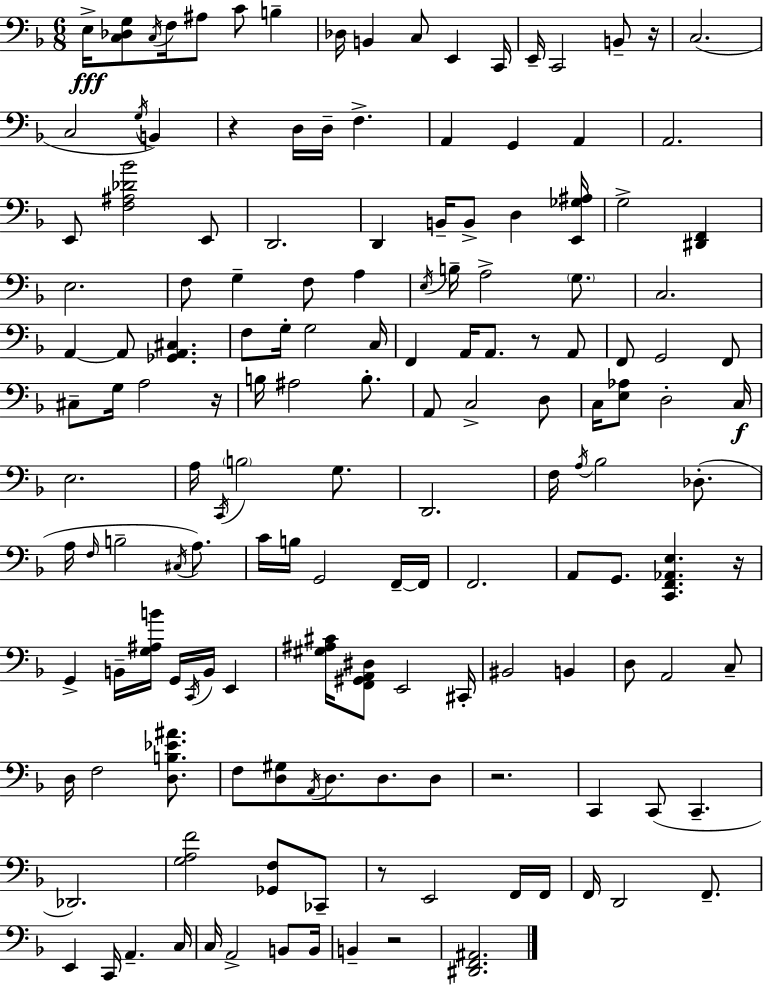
E3/s [C3,Db3,G3]/e {C3/s} F3/s A#3/e C4/e B3/q Db3/s B2/q C3/e E2/q C2/s E2/s C2/h B2/e R/s C3/h. C3/h {G3/s} B2/q R/q D3/s D3/s F3/q. A2/q G2/q A2/q A2/h. E2/e [F3,A#3,Db4,Bb4]/h E2/e D2/h. D2/q B2/s B2/e D3/q [E2,Gb3,A#3]/s G3/h [D#2,F2]/q E3/h. F3/e G3/q F3/e A3/q {E3/s} B3/s A3/h G3/e. C3/h. A2/q A2/e [Gb2,A2,C#3]/q. F3/e G3/s G3/h C3/s F2/q A2/s A2/e. R/e A2/e F2/e G2/h F2/e C#3/e G3/s A3/h R/s B3/s A#3/h B3/e. A2/e C3/h D3/e C3/s [E3,Ab3]/e D3/h C3/s E3/h. A3/s {C2/s} B3/h G3/e. D2/h. F3/s {A3/s} Bb3/h Db3/e. A3/s {F3/s} B3/h {C#3/s} A3/e. C4/s B3/s G2/h F2/s F2/s F2/h. A2/e G2/e. [C2,F2,Ab2,E3]/q. R/s G2/q B2/s [G3,A#3,B4]/s G2/s {C2/s} B2/s E2/q [G#3,A#3,C#4]/s [F2,G#2,A2,D#3]/e E2/h C#2/s B#2/h B2/q D3/e A2/h C3/e D3/s F3/h [D3,B3,Eb4,A#4]/e. F3/e [D3,G#3]/e {A2/s} D3/e. D3/e. D3/e R/h. C2/q C2/e C2/q. Db2/h. [G3,A3,F4]/h [Gb2,F3]/e Cb2/e R/e E2/h F2/s F2/s F2/s D2/h F2/e. E2/q C2/s A2/q. C3/s C3/s A2/h B2/e B2/s B2/q R/h [D#2,F2,A#2]/h.